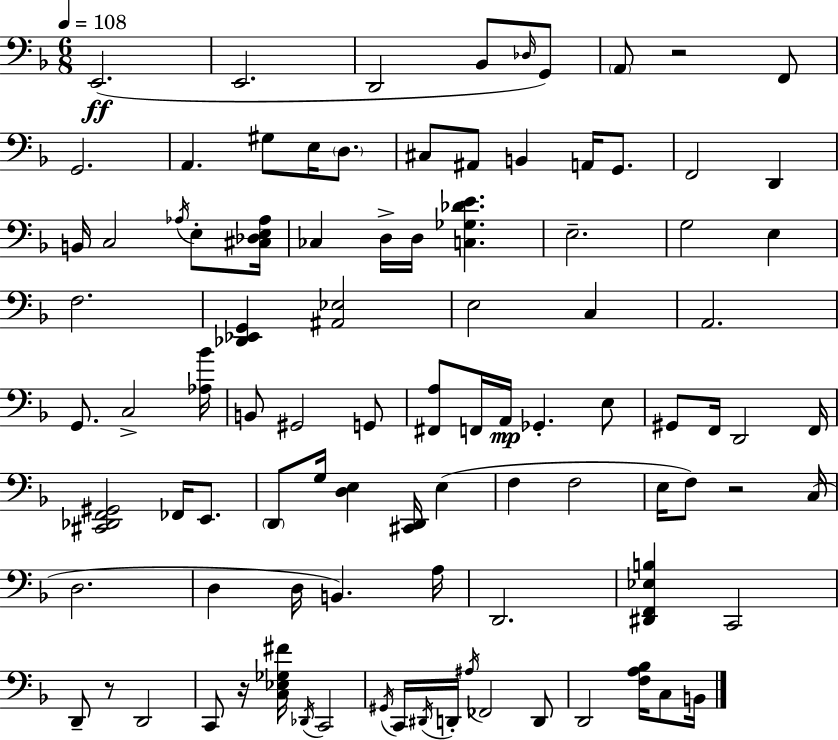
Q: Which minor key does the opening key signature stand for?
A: D minor